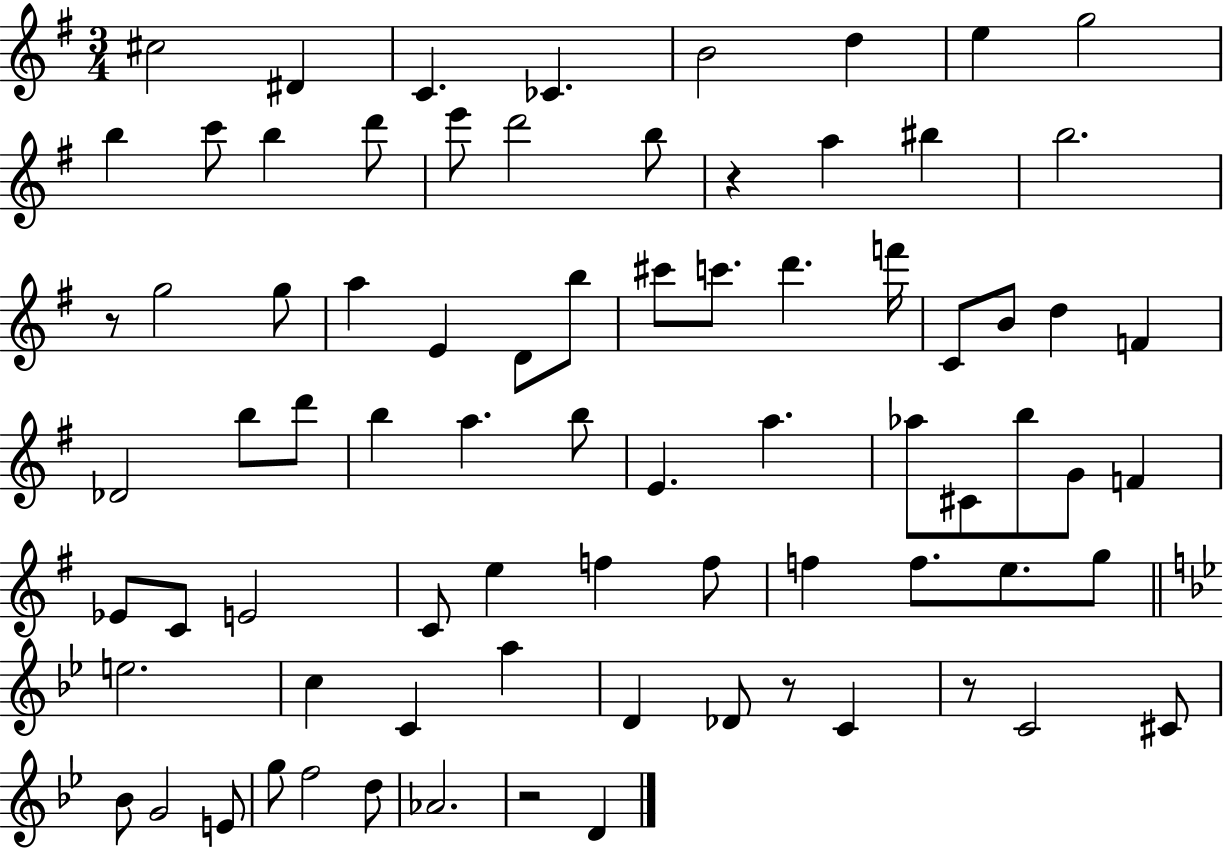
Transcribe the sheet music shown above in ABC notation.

X:1
T:
M:3/4
L:1/8
K:G
^c4 ^D2 | C3 _C3 | B4 d2 | e2 g4 |
b2 c' b2 d' | e' d'4 b | z2 a2 ^b2 | b6 |
z g4 g | a2 E2 D b | ^c' =c'3/2 d'3 =f'/2 | C B d2 =F2 |
_D4 b =d' | b2 a3 b | E3 a3 | _a ^C b G =F2 |
_E C =E4 | C e2 =f2 =f | =f2 =f3/2 e3/2 g ||
K:Bb
=e6 | c2 C2 a2 | D2 _D z C2 | z C4 ^C |
B G4 =E | g f4 d | _A6 | z4 D2 |]